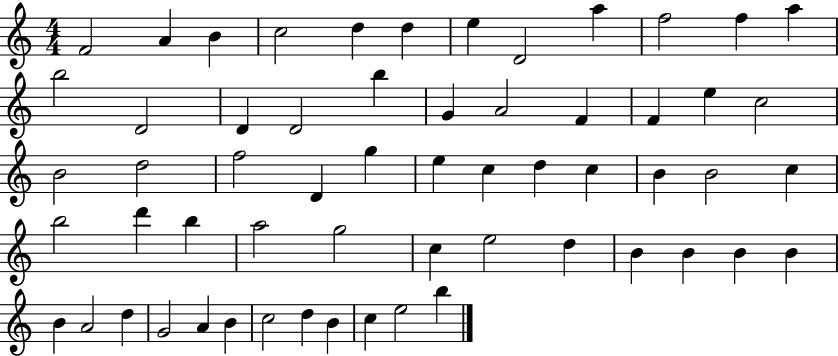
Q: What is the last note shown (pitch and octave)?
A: B5